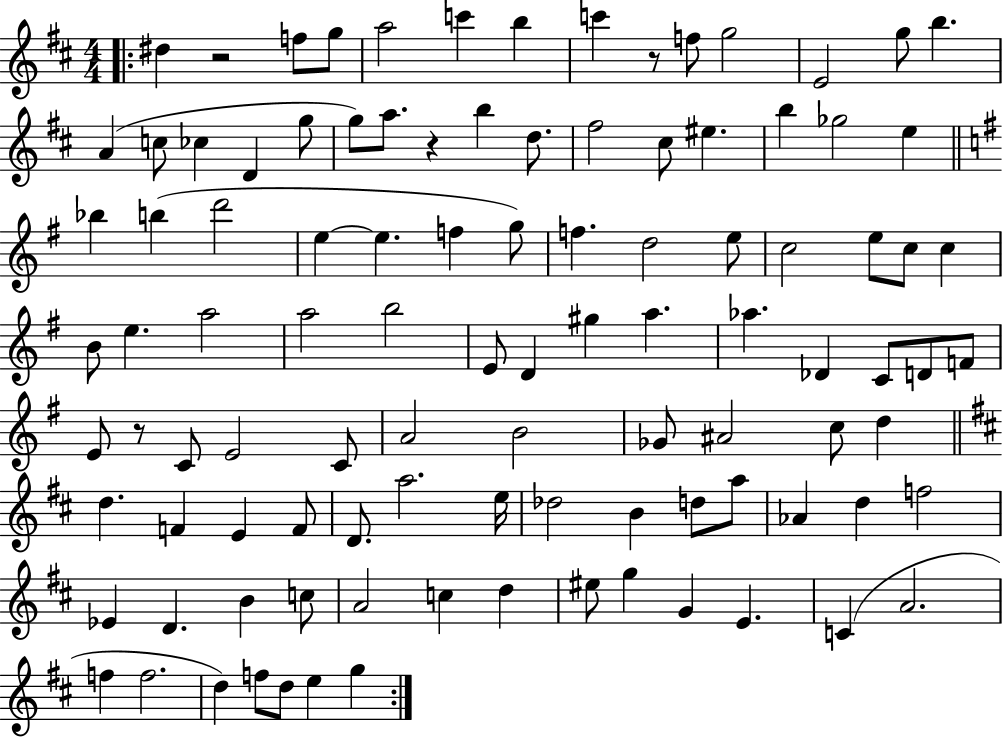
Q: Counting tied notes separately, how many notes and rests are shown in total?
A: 103